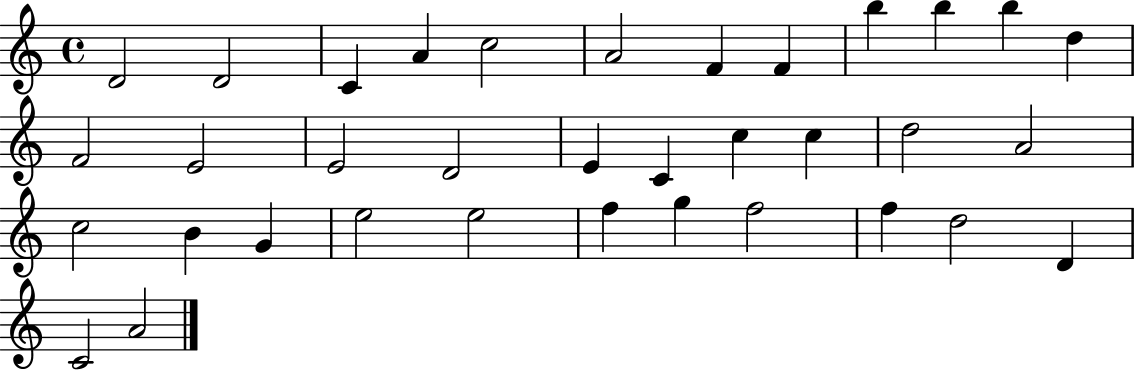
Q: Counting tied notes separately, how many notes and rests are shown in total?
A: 35